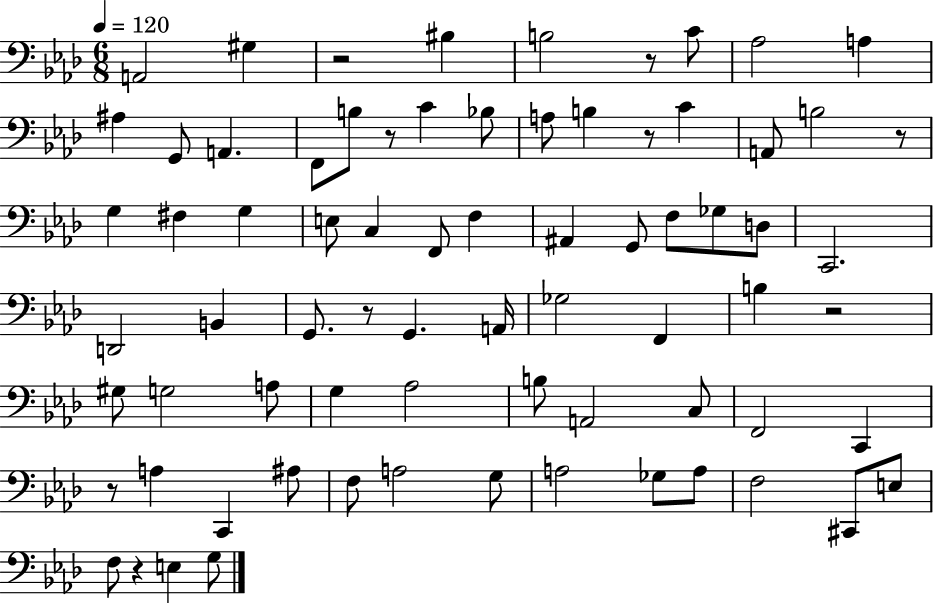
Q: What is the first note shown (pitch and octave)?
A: A2